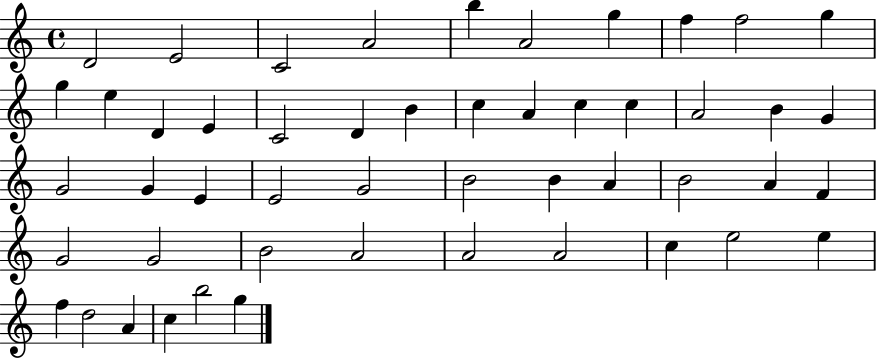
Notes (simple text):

D4/h E4/h C4/h A4/h B5/q A4/h G5/q F5/q F5/h G5/q G5/q E5/q D4/q E4/q C4/h D4/q B4/q C5/q A4/q C5/q C5/q A4/h B4/q G4/q G4/h G4/q E4/q E4/h G4/h B4/h B4/q A4/q B4/h A4/q F4/q G4/h G4/h B4/h A4/h A4/h A4/h C5/q E5/h E5/q F5/q D5/h A4/q C5/q B5/h G5/q